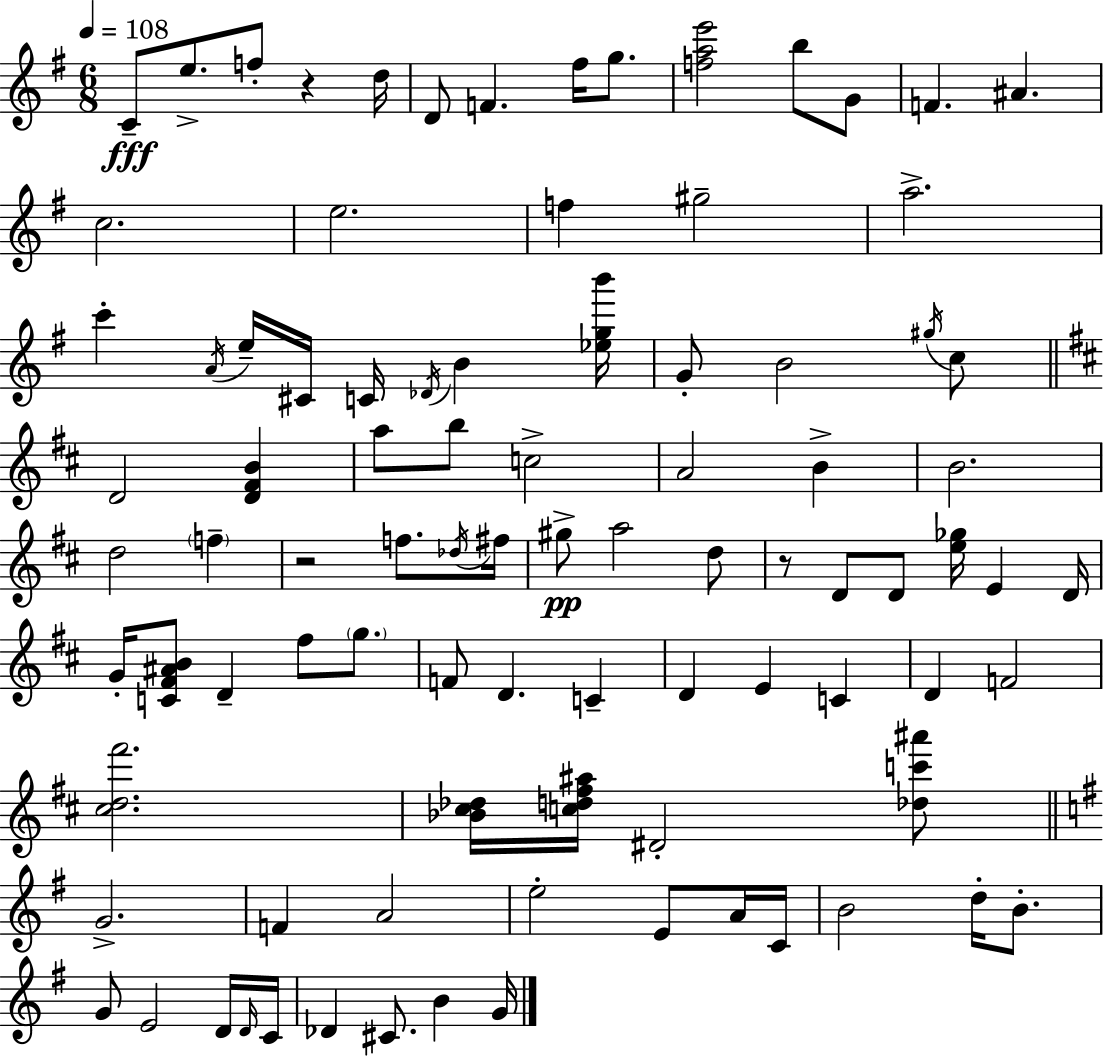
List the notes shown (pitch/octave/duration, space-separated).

C4/e E5/e. F5/e R/q D5/s D4/e F4/q. F#5/s G5/e. [F5,A5,E6]/h B5/e G4/e F4/q. A#4/q. C5/h. E5/h. F5/q G#5/h A5/h. C6/q {A4/s} E5/s C#4/s C4/s {Db4/s} B4/q [Eb5,G5,B6]/s G4/e B4/h {G#5/s} C5/e D4/h [D4,F#4,B4]/q A5/e B5/e C5/h A4/h B4/q B4/h. D5/h F5/q R/h F5/e. {Db5/s} F#5/s G#5/e A5/h D5/e R/e D4/e D4/e [E5,Gb5]/s E4/q D4/s G4/s [C4,F#4,A#4,B4]/e D4/q F#5/e G5/e. F4/e D4/q. C4/q D4/q E4/q C4/q D4/q F4/h [C#5,D5,F#6]/h. [Bb4,C#5,Db5]/s [C5,D5,F#5,A#5]/s D#4/h [Db5,C6,A#6]/e G4/h. F4/q A4/h E5/h E4/e A4/s C4/s B4/h D5/s B4/e. G4/e E4/h D4/s {D4/s} C4/s Db4/q C#4/e. B4/q G4/s